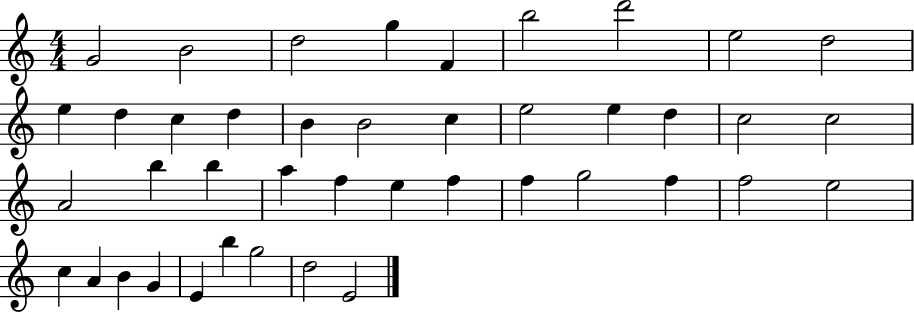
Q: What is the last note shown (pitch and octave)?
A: E4